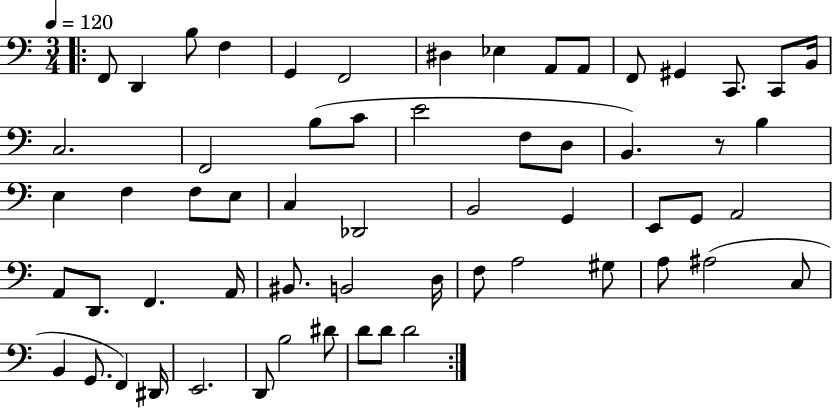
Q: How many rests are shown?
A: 1